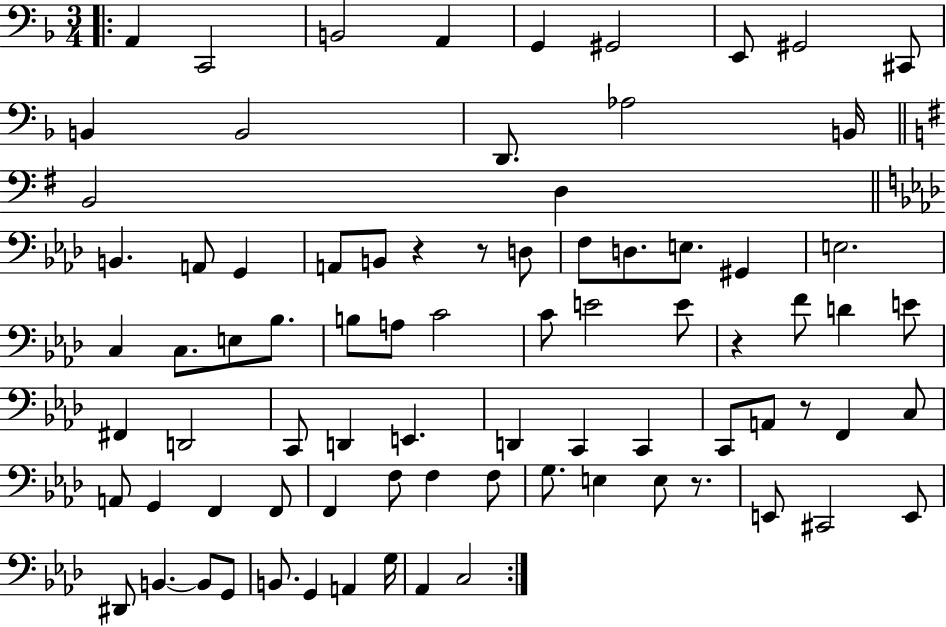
{
  \clef bass
  \numericTimeSignature
  \time 3/4
  \key f \major
  \repeat volta 2 { \bar ".|:" a,4 c,2 | b,2 a,4 | g,4 gis,2 | e,8 gis,2 cis,8 | \break b,4 b,2 | d,8. aes2 b,16 | \bar "||" \break \key e \minor b,2 d4 | \bar "||" \break \key f \minor b,4. a,8 g,4 | a,8 b,8 r4 r8 d8 | f8 d8. e8. gis,4 | e2. | \break c4 c8. e8 bes8. | b8 a8 c'2 | c'8 e'2 e'8 | r4 f'8 d'4 e'8 | \break fis,4 d,2 | c,8 d,4 e,4. | d,4 c,4 c,4 | c,8 a,8 r8 f,4 c8 | \break a,8 g,4 f,4 f,8 | f,4 f8 f4 f8 | g8. e4 e8 r8. | e,8 cis,2 e,8 | \break dis,8 b,4.~ b,8 g,8 | b,8. g,4 a,4 g16 | aes,4 c2 | }
}